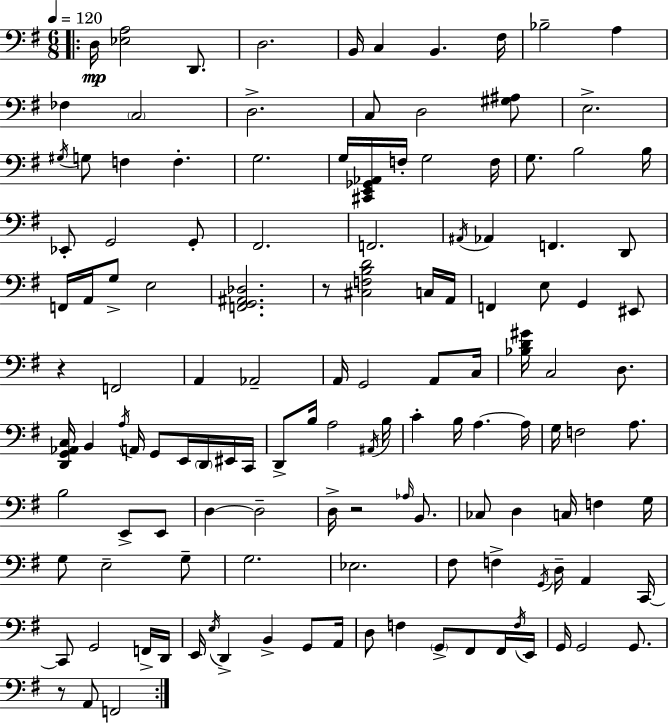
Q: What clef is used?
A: bass